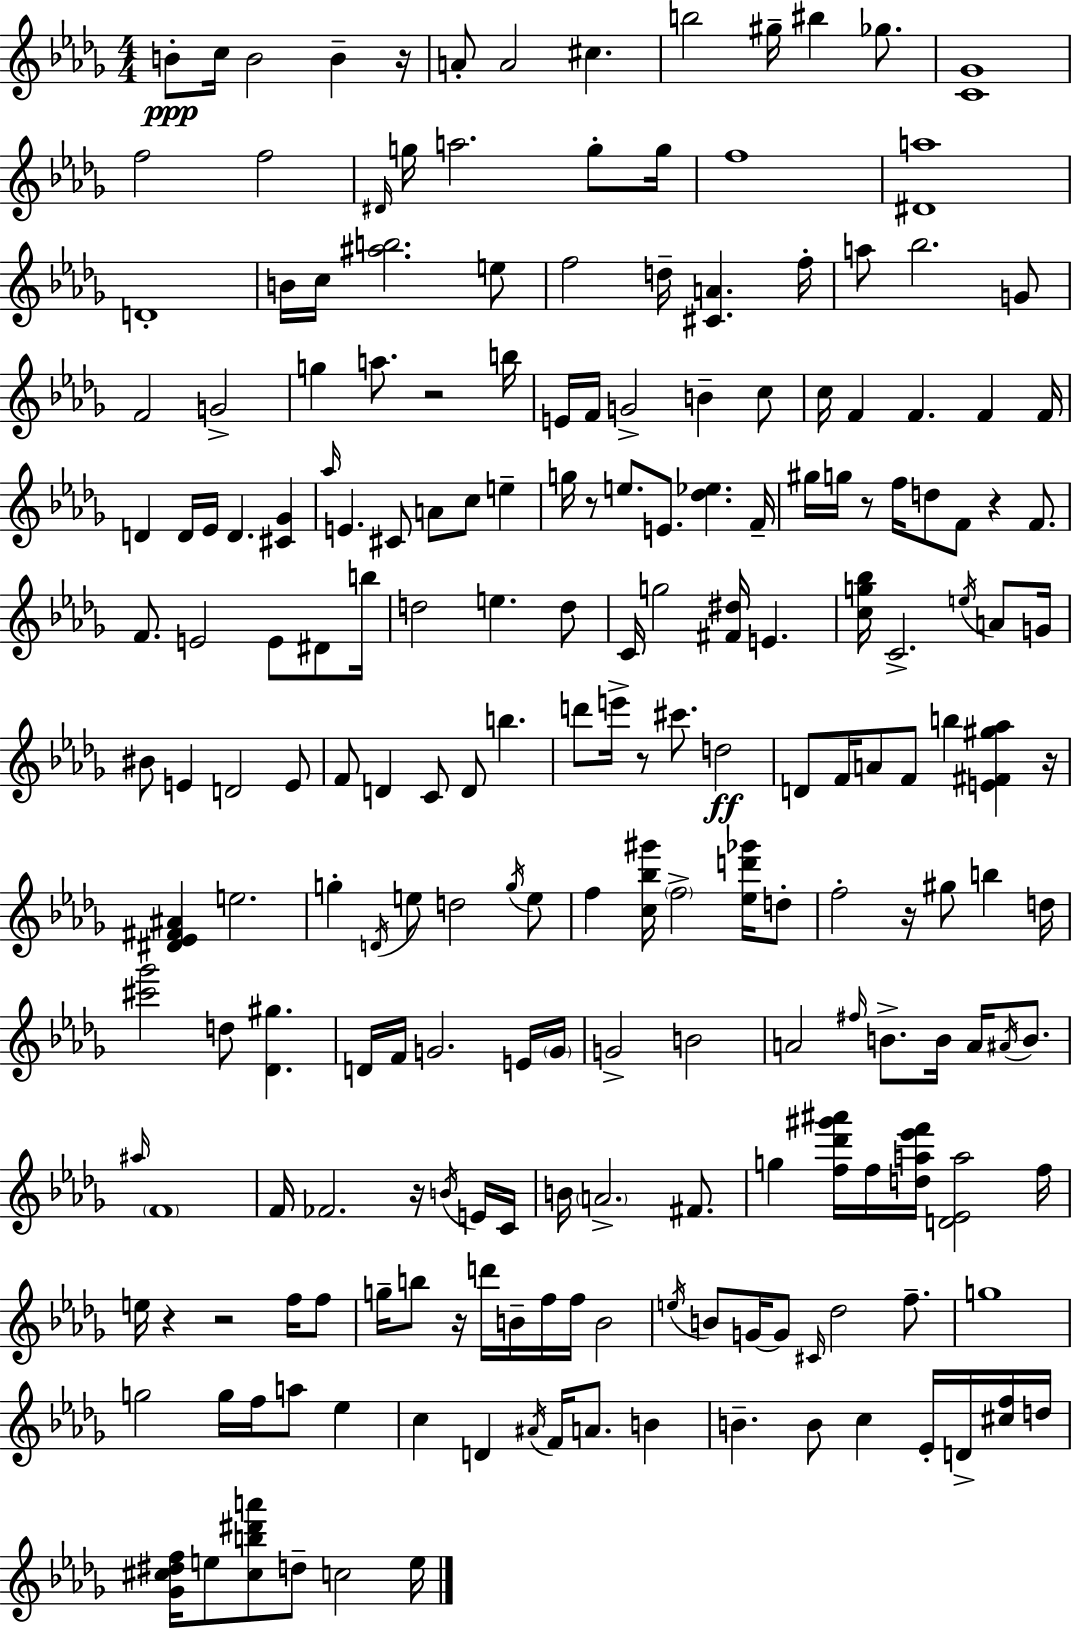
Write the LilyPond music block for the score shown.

{
  \clef treble
  \numericTimeSignature
  \time 4/4
  \key bes \minor
  b'8-.\ppp c''16 b'2 b'4-- r16 | a'8-. a'2 cis''4. | b''2 gis''16-- bis''4 ges''8. | <c' ges'>1 | \break f''2 f''2 | \grace { dis'16 } g''16 a''2. g''8-. g''16 | f''1 | <dis' a''>1 | \break d'1-. | b'16 c''16 <ais'' b''>2. e''8 | f''2 d''16-- <cis' a'>4. f''16-. | a''8 bes''2. g'8 | \break f'2 g'2-> | g''4 a''8. r2 b''16 | e'16 f'16 g'2-> b'4-- c''8 | c''16 f'4 f'4. f'4 f'16 | \break d'4 d'16 ees'16 d'4. <cis' ges'>4 | \grace { aes''16 } e'4. cis'8 a'8 c''8 e''4-- | g''16 r8 e''8. e'8. <des'' ees''>4. f'16-- | gis''16 g''16 r8 f''16 d''8 f'8 r4 f'8. | \break f'8. e'2 e'8 dis'8 b''16 | d''2 e''4. d''8 | c'16 g''2 <fis' dis''>16 e'4. | <c'' g'' bes''>16 c'2.-> \acciaccatura { e''16 } a'8 g'16 | \break bis'8 e'4 d'2 e'8 | f'8 d'4 c'8 d'8 b''4. | d'''8 e'''16-> r8 cis'''8. d''2\ff | d'8 f'16 a'8 f'8 b''4 <e' fis' gis'' aes''>4 r16 | \break <dis' ees' fis' ais'>4 e''2. | g''4-. \acciaccatura { d'16 } e''8 d''2 \acciaccatura { g''16 } e''8 | f''4 <c'' bes'' gis'''>16 \parenthesize f''2-> <ees'' d''' ges'''>16 d''8-. | f''2-. r16 gis''8 b''4 d''16 | \break <cis''' ges'''>2 d''8 <des' gis''>4. | d'16 f'16 g'2. e'16 \parenthesize g'16 | g'2-> b'2 | a'2 \grace { fis''16 } b'8.-> b'16 a'16 \acciaccatura { ais'16 } b'8. | \break \grace { ais''16 } \parenthesize f'1 | f'16 fes'2. r16 \acciaccatura { b'16 } e'16 c'16 | b'16 \parenthesize a'2.-> fis'8. | g''4 <f'' des''' gis''' ais'''>16 f''16 <d'' a'' ees''' f'''>16 <d' ees' a''>2 f''16 | \break e''16 r4 r2 f''16 f''8 | g''16-- b''8 r16 d'''16 b'16-- f''16 f''16 b'2 | \acciaccatura { e''16 } b'8 g'16~ g'8 \grace { cis'16 } des''2 f''8.-- | g''1 | \break g''2 g''16 f''16 a''8 ees''4 | c''4 d'4 \acciaccatura { ais'16 } f'16 a'8. b'4 | b'4.-- b'8 c''4 ees'16-. d'16-> <cis'' f''>16 d''16 | <ges' cis'' dis'' f''>16 e''8 <cis'' b'' dis''' a'''>8 d''8-- c''2 e''16 | \break \bar "|."
}